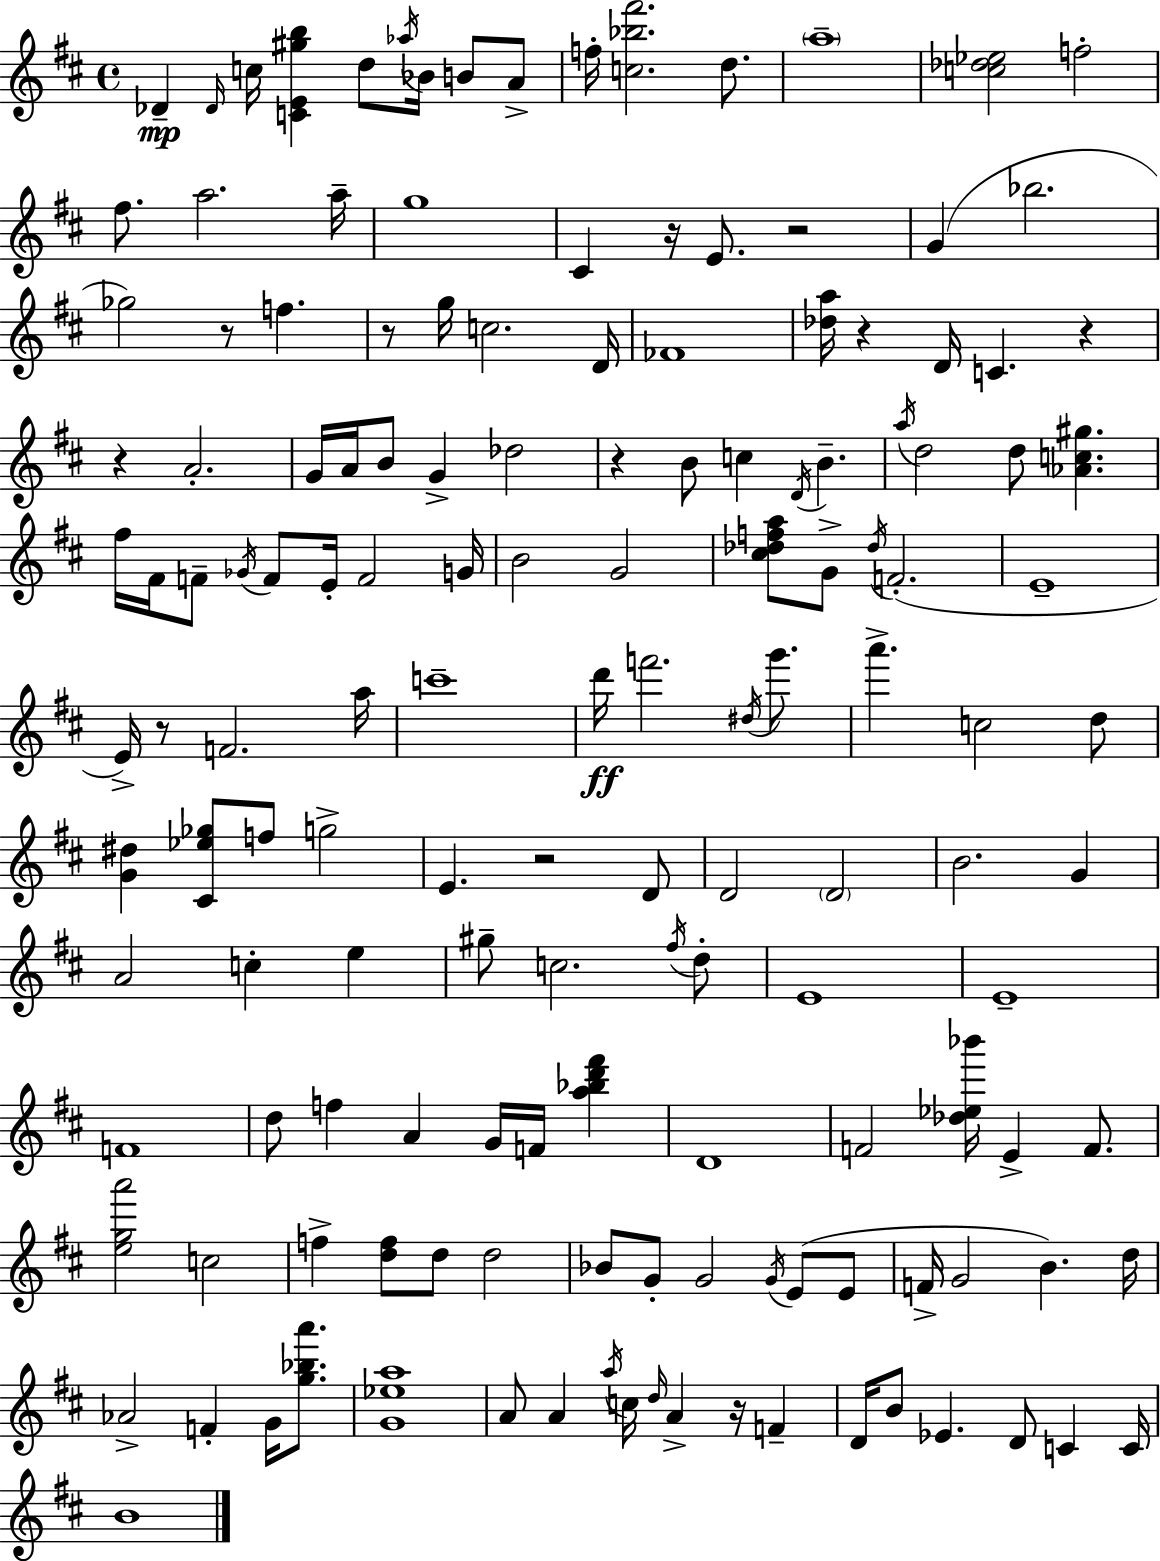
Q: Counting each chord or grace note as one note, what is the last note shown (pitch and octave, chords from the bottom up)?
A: B4